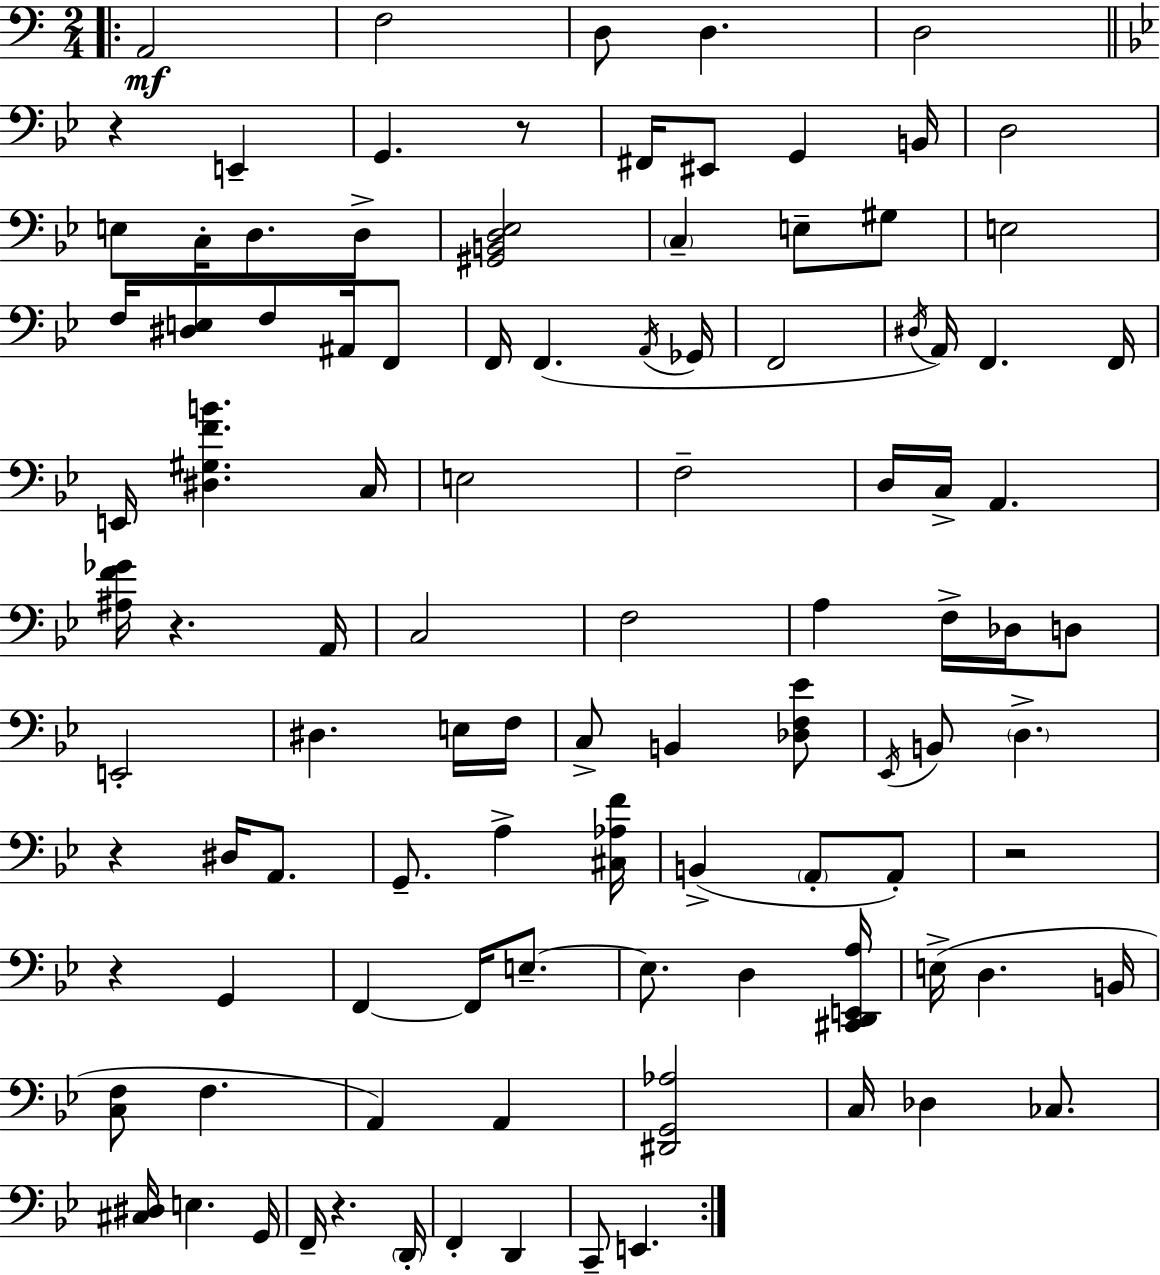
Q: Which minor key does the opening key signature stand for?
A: A minor